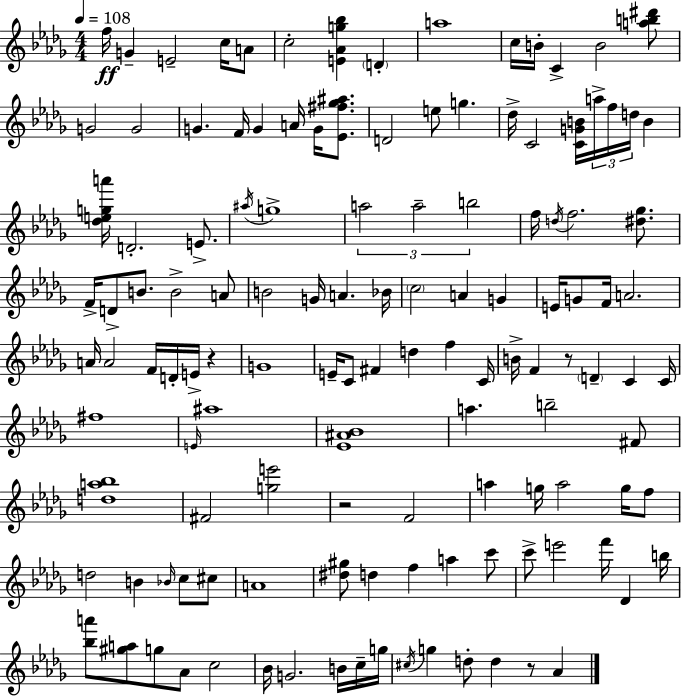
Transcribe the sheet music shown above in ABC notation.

X:1
T:
M:4/4
L:1/8
Q:1/4=108
K:Bbm
!ff!f/2 !tenuto!=G2 !tenuto!=E4 c/2 =A | .c4 [=EA=gb]2 .=D2 | =a8 | c/2 .=B/2 !accent!C2 =B4 [=a=b^d'] |
=G4 =G4 | =G3 F/2 =G2 =A/2 =G/2 [E^f_g^a]3/2 | =D4 =e =g3 | !accent!d/2 C4 [C=G=B]/2 (3!accent!=a/2 f/2 =d/2 =B2 |
[d=e=g=a']/2 .=D6 !accent!=E3/2 | {/^a/2} !accent!=g8 | (3=a4 !tenuto!=a4 =b4 | f/2 {/=d/2} f6 [^dg]3/2 |
!accent!F/2 !accent!=D =B3/2 !accent!=B4 =A | =B4 =G/2 =A3 _B/2 | c4 =A2 =G2 | =E/2 =G F/2 =A6 |
=A/2 =A4 F/2 .=D/2 !accent!=E/2 z2 | =G8 | !tenuto!=E/2 C ^F2 =d2 =f2 C/2 | !accent!=B/2 F2 z !tenuto!=D2 C2 C/2 |
^f8 | {=E/2} ^a8 | [E^AB]8 | =a3 !tenuto!=b4 ^F |
[=d=ab]8 | ^F4 [=g=e']4 | z4 F4 | =a2 =g/2 =a4 =g/2 f |
=d4 =B2 {_B/2} c ^c | =A8 | [^d^g] =d2 f2 =a2 c' | !accent!c' =e'4 f'/2 D2 =b/2 |
[b=a'] [^g=a] =g _A c4 | B/2 =G6 =B/2 !tenuto!c/2 =g/2 | {/^c/2} =g2 .=d =d2 z A2 |]